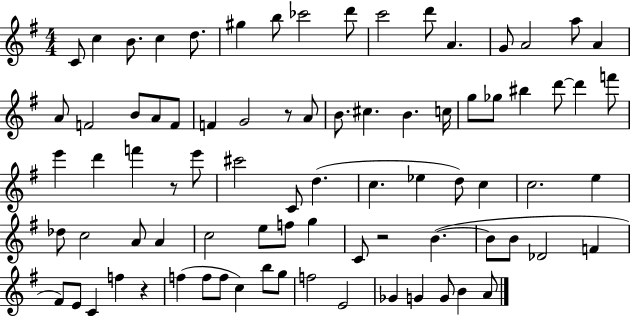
X:1
T:
M:4/4
L:1/8
K:G
C c2 B3/2 c2 d3/2 | ^g2 b _c'4 d' | c'4 d' A3 | G A4 a A2 |
A =F4 B A =F | =F2 G4 z A | B3/2 ^c3 B3 =c/2 | g _g ^b2 d'- d'2 =f' |
e'2 d'2 =f'2 z e' | ^c'4 =C (d3 | c3 _e2 d) c2 | c6 e2 |
_d c4 A A2 | c4 e =f g2 | C z4 (B3- | B B _D4 =F2 |
F) E C2 =f2 z2 | (=f2 =f =f c2) b g | =f4 E4 | _G2 =G2 =G B2 A |]